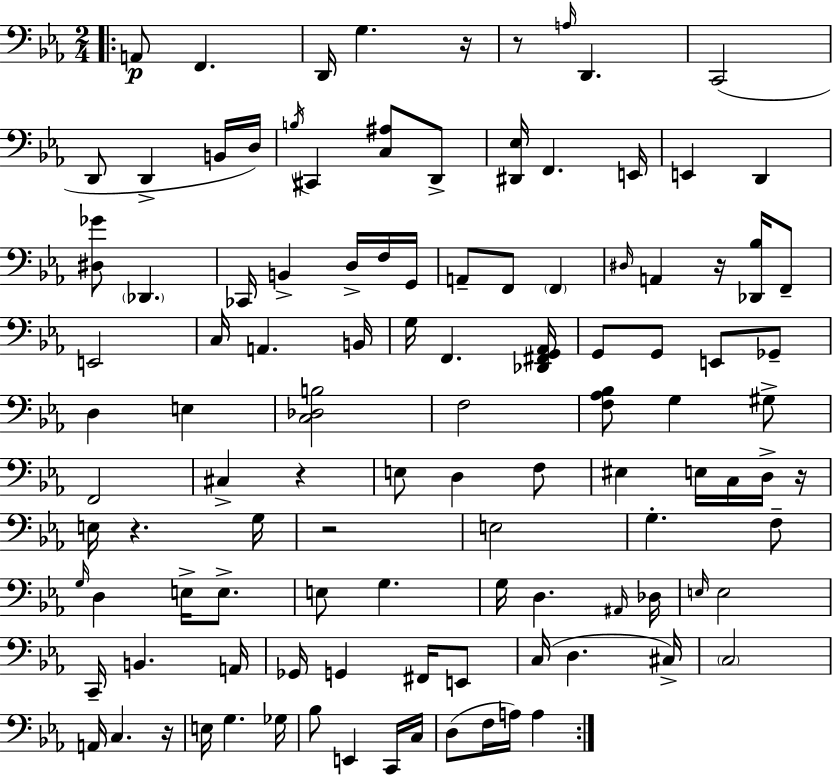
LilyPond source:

{
  \clef bass
  \numericTimeSignature
  \time 2/4
  \key c \minor
  \repeat volta 2 { \bar ".|:" a,8\p f,4. | d,16 g4. r16 | r8 \grace { a16 } d,4. | c,2( | \break d,8 d,4-> b,16 d16) | \acciaccatura { b16 } cis,4 <c ais>8 d,8-> | <dis, ees>16 f,4. e,16 | e,4 d,4 | \break <dis ges'>8 \parenthesize des,4. | ces,16 b,4-> d16-> f16 g,16 | a,8-- f,8 \parenthesize f,4 | \grace { dis16 } a,4 r16 <des, bes>16 f,8-- | \break e,2 | c16 a,4. b,16 | g16 f,4. <des, fis, g, aes,>16 | g,8 g,8 e,8 ges,8-- | \break d4 e4 | <c des b>2 | f2 | <f aes bes>8 g4 gis8-> | \break f,2 | cis4-> r4 | e8 d4 f8 | eis4 e16 c16 d16-> r16 | \break e16 r4. g16 | r2 | e2 | g4.-. f8-- | \break \grace { g16 } d4 e16-> e8.-> | e8 g4. | g16 d4. \grace { ais,16 } des16 | \grace { e16 } e2 | \break c,16-- b,4. a,16 | ges,16 g,4 fis,16 e,8 | c16( d4. cis16->) | \parenthesize c2 | \break a,16 c4. r16 | e16 g4. ges16 | bes8 e,4 c,16 c16 | d8( f16 a16) a4 | \break }
}